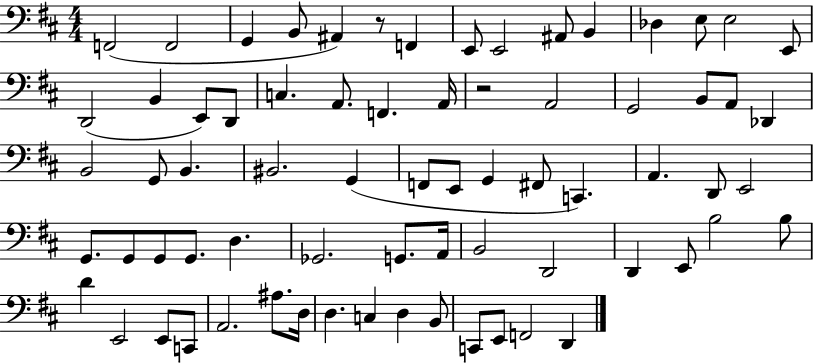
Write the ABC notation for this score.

X:1
T:
M:4/4
L:1/8
K:D clef=bass
(=F,,4 =F,,4 | G,,2 B,, ^A,,2) z =F,,2 | E,, E,,4 ^A,, B,,2 | _D,2 E, E,4 E,, |
(D,,4 B,,2 E,,) D,, | =C,3 A,,3/2 =F,,3 A,,/2 | z4 A,,4 | G,,4 B,, A,, _D,,2 |
B,,4 G,, B,,3 | ^B,,6 (G,,2 | =F,, E,, G,,2 ^F,, =C,,3) | A,,3 D,, E,,4 |
G,,3/2 G,, G,, G,,3/2 D,3 | _G,,6 =G,,3/2 A,,/2 | B,,4 D,,4 | D,,2 E,, B,4 B, |
D2 E,,4 E,, =C,, | A,,6 ^A,3/2 D,/2 | D,3 =C,2 D,2 B,, | =C,, E,, =F,,4 D,,2 |]